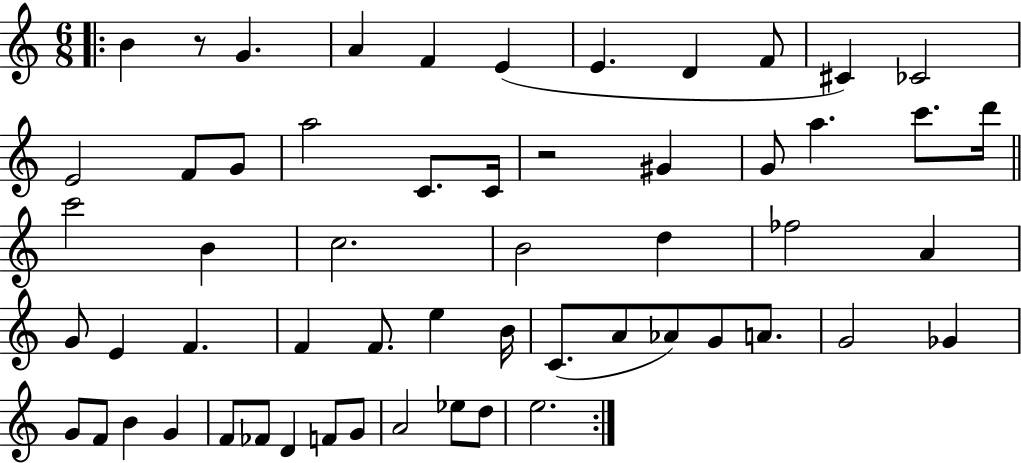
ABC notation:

X:1
T:
M:6/8
L:1/8
K:C
|: B2 z G3 | A2 F2 (E2 | E3 D2 F | ^C2) _C4 |
E4 F G | a4 C3/2 C/2 | z4 ^G2 | G a3 c'3/2 d'/2 ||
K:C
c'4 B2 | c6 | B4 d2 | _f4 A2 |
G E2 F3 | F2 F3/2 e2 B/2 | (C3/2 A _A) G =A3/2 | G4 _G2 |
G F B2 G2 | F _F D2 =F G | A4 _e d | e6 :|